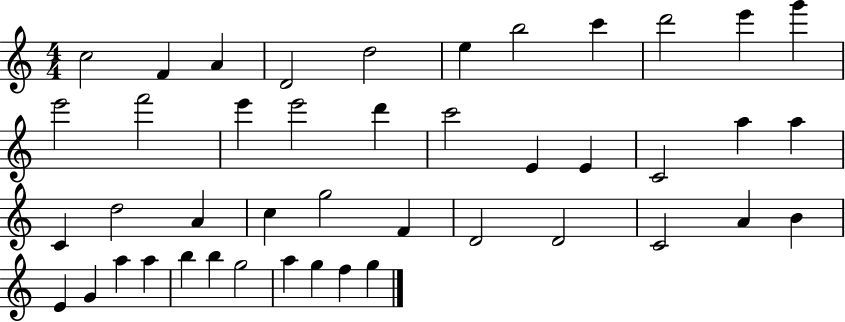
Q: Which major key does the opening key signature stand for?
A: C major